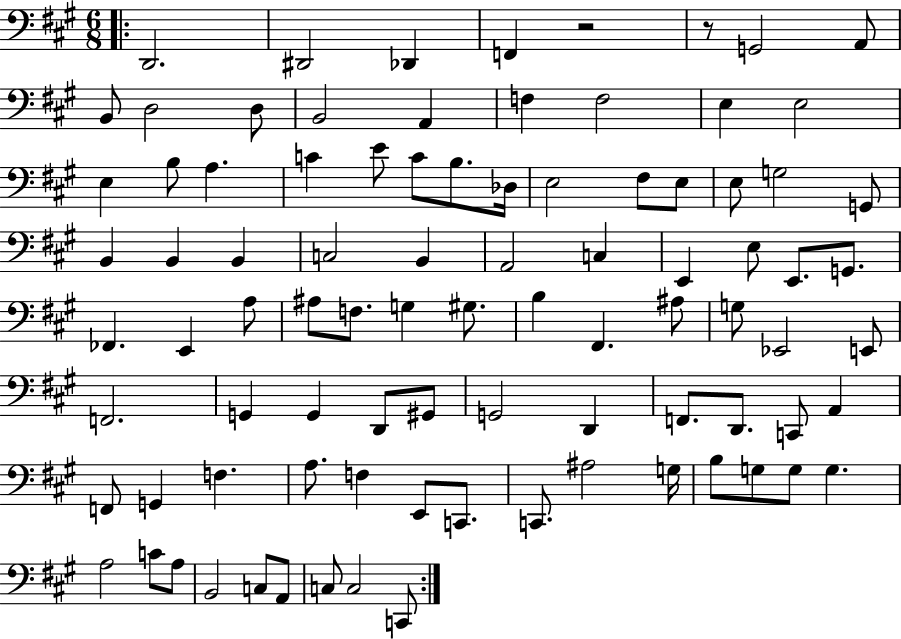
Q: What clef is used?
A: bass